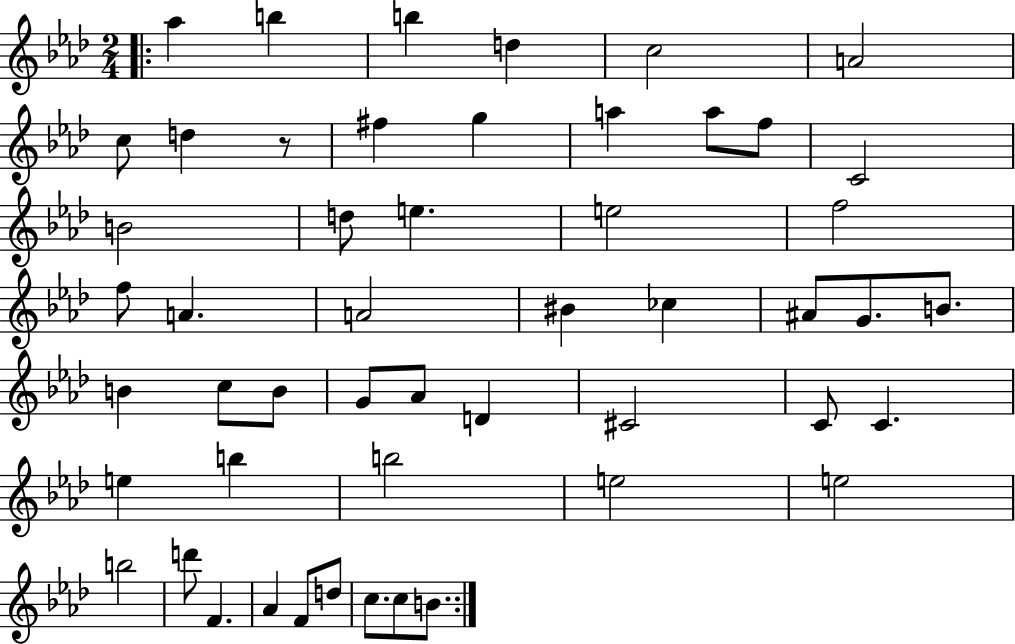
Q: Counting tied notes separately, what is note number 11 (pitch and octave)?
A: A5